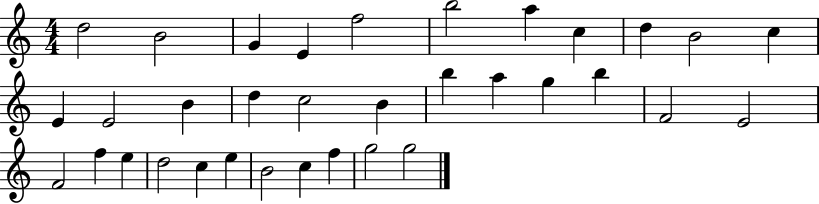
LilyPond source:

{
  \clef treble
  \numericTimeSignature
  \time 4/4
  \key c \major
  d''2 b'2 | g'4 e'4 f''2 | b''2 a''4 c''4 | d''4 b'2 c''4 | \break e'4 e'2 b'4 | d''4 c''2 b'4 | b''4 a''4 g''4 b''4 | f'2 e'2 | \break f'2 f''4 e''4 | d''2 c''4 e''4 | b'2 c''4 f''4 | g''2 g''2 | \break \bar "|."
}